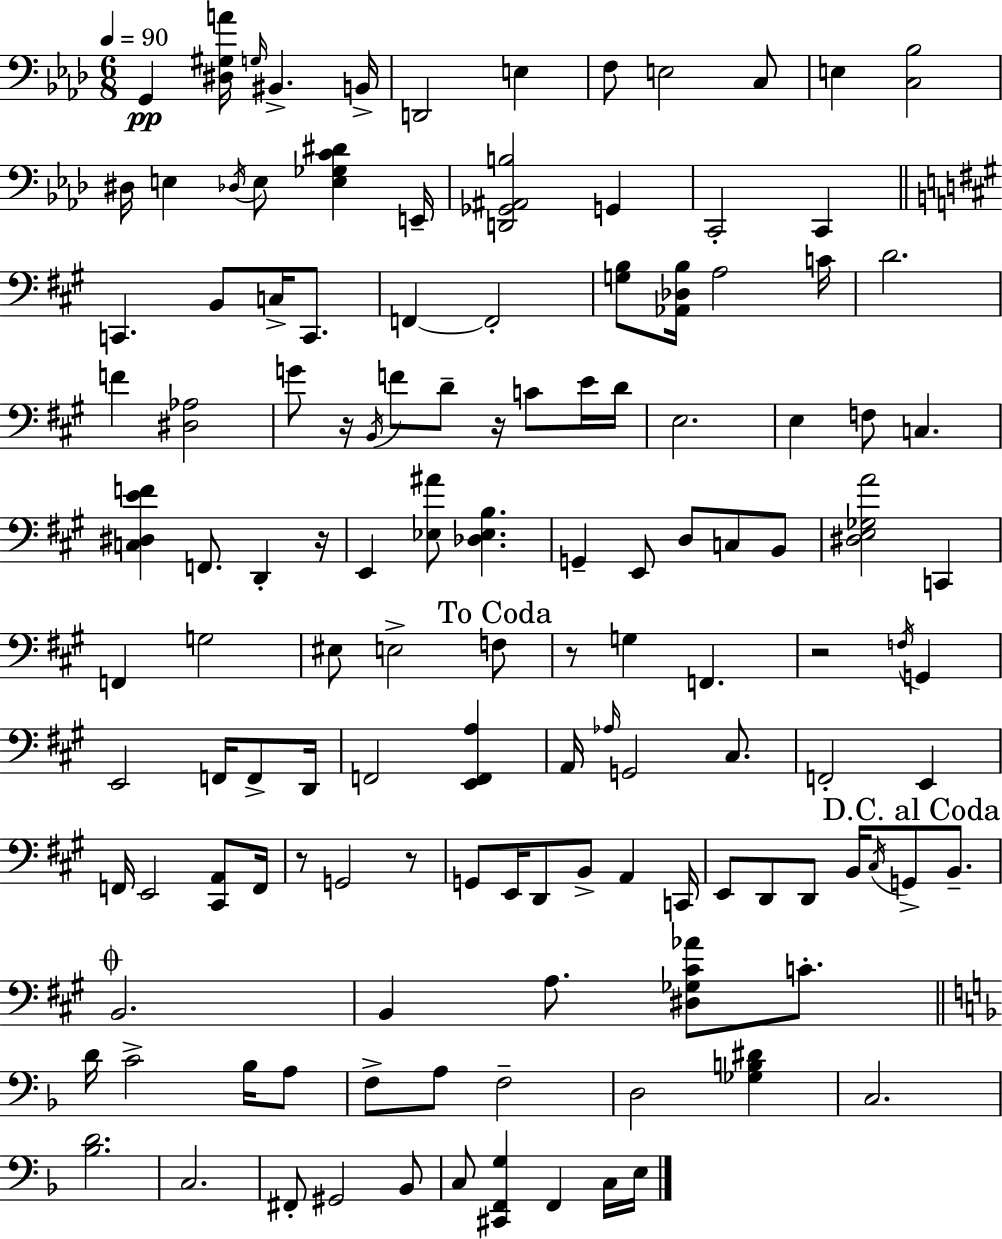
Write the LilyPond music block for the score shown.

{
  \clef bass
  \numericTimeSignature
  \time 6/8
  \key f \minor
  \tempo 4 = 90
  g,4\pp <dis gis a'>16 \grace { g16 } bis,4.-> b,16-> | d,2 e4 | f8 e2 c8 | e4 <c bes>2 | \break dis16 e4 \acciaccatura { des16 } e8 <e ges c' dis'>4 e,16-- | <d, ges, ais, b>2 g,4 | c,2-. c,4 | \bar "||" \break \key a \major c,4. b,8 c16-> c,8. | f,4~ f,2-. | <g b>8 <aes, des b>16 a2 c'16 | d'2. | \break f'4 <dis aes>2 | g'8 r16 \acciaccatura { b,16 } f'8 d'8-- r16 c'8 e'16 d'16 | e2. | e4 f8 c4. | \break <c dis e' f'>4 f,8. d,4-. r16 | e,4 <ees ais'>8 <des ees b>4. | g,4-- e,8 d8 c8 b,8 | <dis e ges a'>2 c,4 | \break f,4 g2 | eis8 e2-> f8 | \once \override Score.RehearsalMark.break-visibility = #begin-of-line-invisible \once \override Score.RehearsalMark.self-alignment-X = #RIGHT \mark "To Coda" r8 g4 f,4. | r2 \acciaccatura { f16 } g,4 | \break e,2 f,16 f,8-> d,16 | f,2 <e, f, a>4 | a,16 \grace { aes16 } g,2 cis8. | f,2-. e,4 | \break f,16 e,2 <cis, a,>8 f,16 | r8 g,2 r8 | g,8 e,16 d,8 b,8-> a,4 c,16 | e,8 d,8 d,8 b,16 \acciaccatura { cis16 } g,8-> b,8.-- | \break \once \override Score.RehearsalMark.break-visibility = #begin-of-line-invisible \once \override Score.RehearsalMark.self-alignment-X = #RIGHT \mark "D.C. al Coda" <>^\markup { \musicglyph "scripts.coda" } b,2. | b,4 a8. <dis ges cis' aes'>8 c'8.-. | \bar "||" \break \key d \minor d'16 c'2-> bes16 a8 | f8-> a8 f2-- | d2 <ges b dis'>4 | c2. | \break <bes d'>2. | c2. | fis,8-. gis,2 bes,8 | c8 <cis, f, g>4 f,4 c16 e16 | \break \bar "|."
}